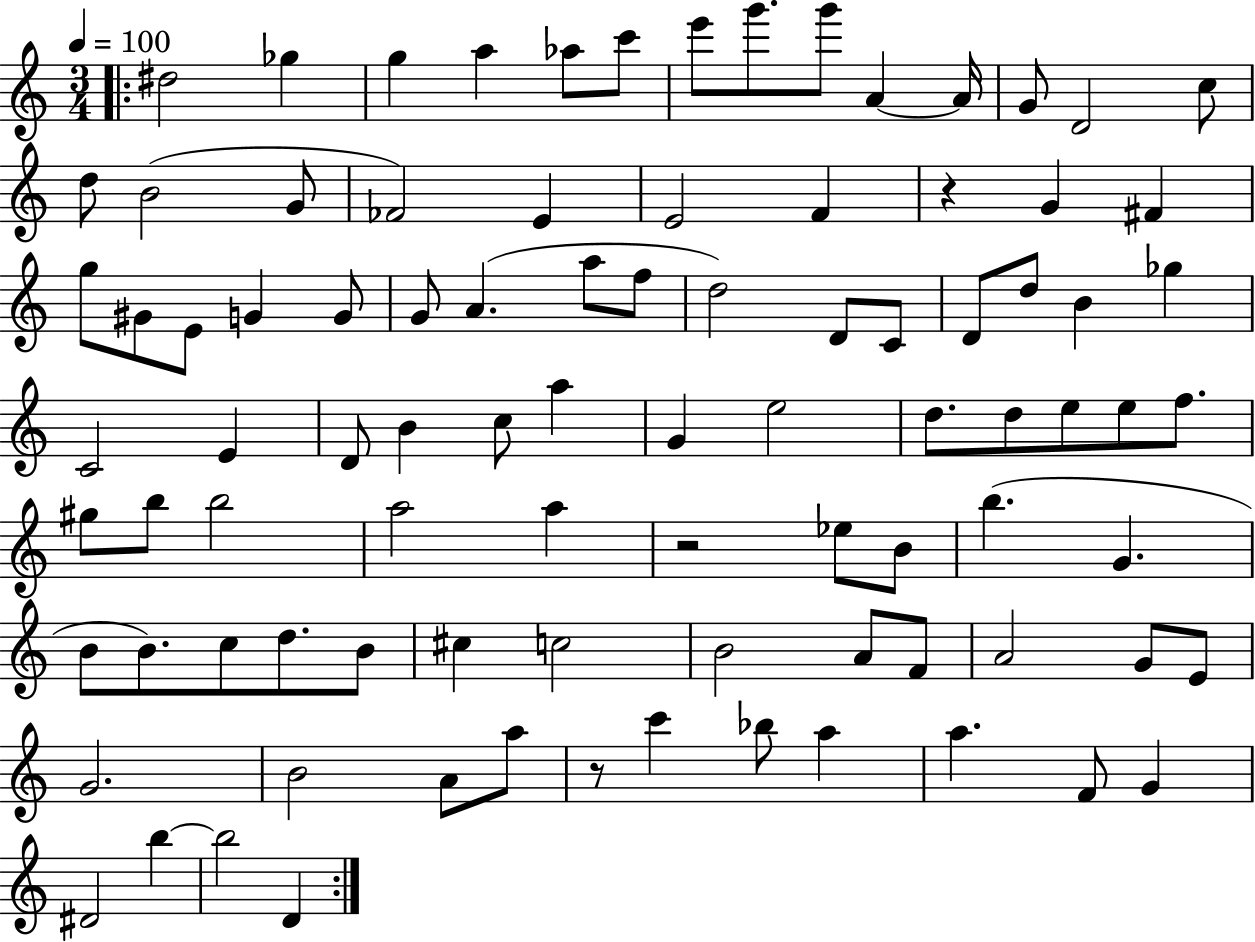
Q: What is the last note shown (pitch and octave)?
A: D4